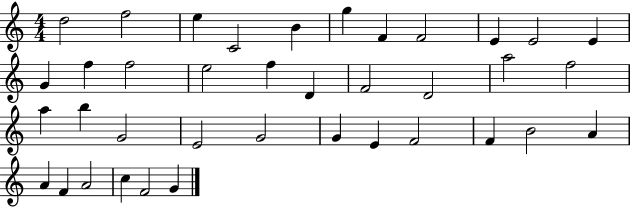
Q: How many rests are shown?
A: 0